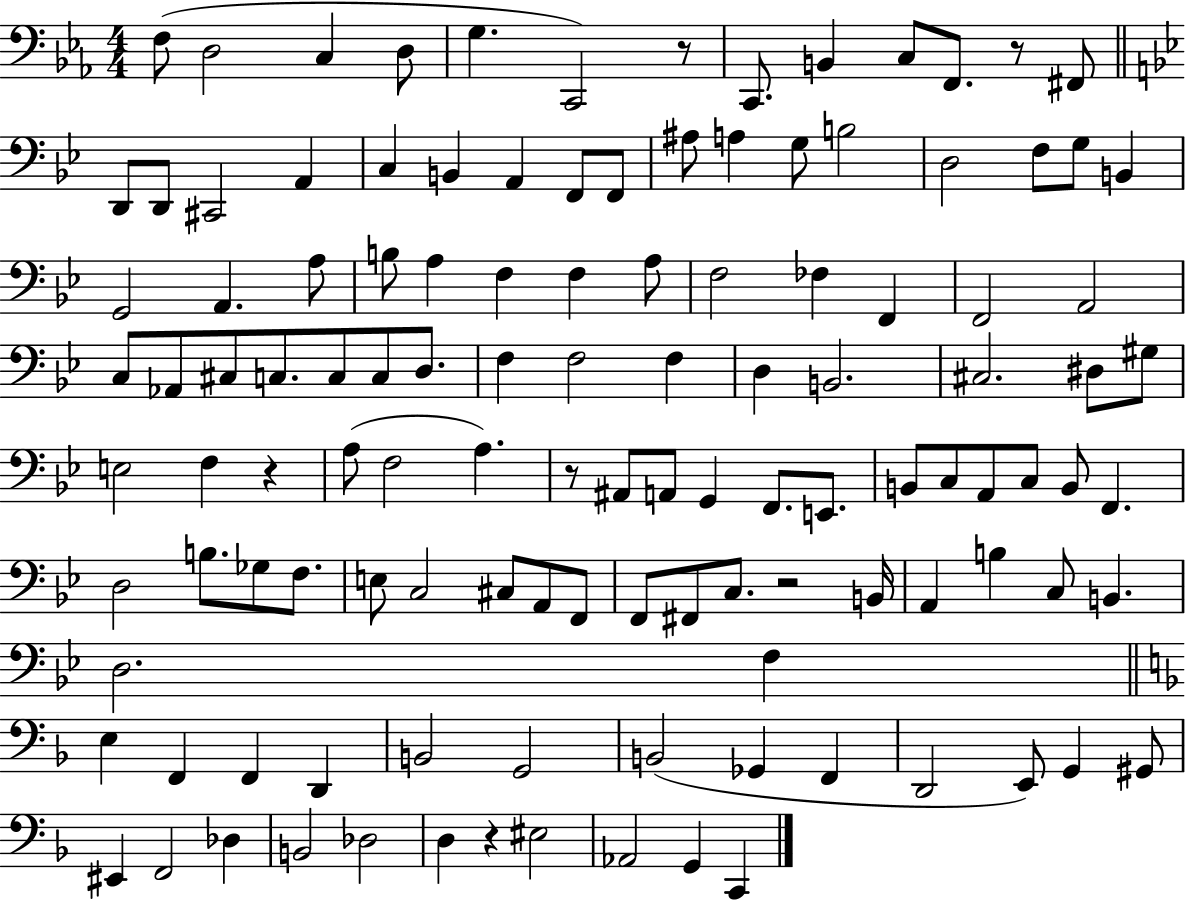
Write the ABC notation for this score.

X:1
T:
M:4/4
L:1/8
K:Eb clef=bass
(F, D,4 C,2 D, | G,3 C,,4) z | C,,3/2 =B,,2 C, F,,3/2 z ^F,, ||
K:Bb clef=bass
D,, D,, ^C,,4 A,,2 | C,2 =B,,2 A,,2 F,, F,, | ^A, =A,2 G, =B,4 | D,4 F, G, =B,,2 |
G,,4 A,,3 A, | =B, A,2 F,2 F,2 A, | F,4 _F,2 =F,,2 | F,,4 A,,4 |
C, _A,, ^C, =C,3/2 =C, =C, D,3/2 | F,2 F,4 F,2 | D,2 =B,,6 | ^C,6 ^D, ^G, |
=E,4 F,2 z2 | (A, F,4 A,3) | z ^A,, =A,, G,,2 F,,3/2 =E,,3/2 | =B,, C, A,, C, =B,, F,,3 |
D,4 =B,3/2 _G, F,3/2 | =E, C,4 ^C, A,, F,, | F,, ^F,, C,3/2 z4 =B,,/2 | A,,2 =B,2 C, =B,,3 |
D,6 F,2 ||
K:F clef=bass
E,2 F,,2 F,,2 D,,2 | =B,,4 G,,4 | (=B,,4 _G,,2 F,,2 | D,,4 E,,) G,,2 ^G,, |
^E,,2 F,,4 _D,2 | =B,,4 _D,4 | D,2 z2 ^E,4 | _A,,4 G,,2 C,,2 |]